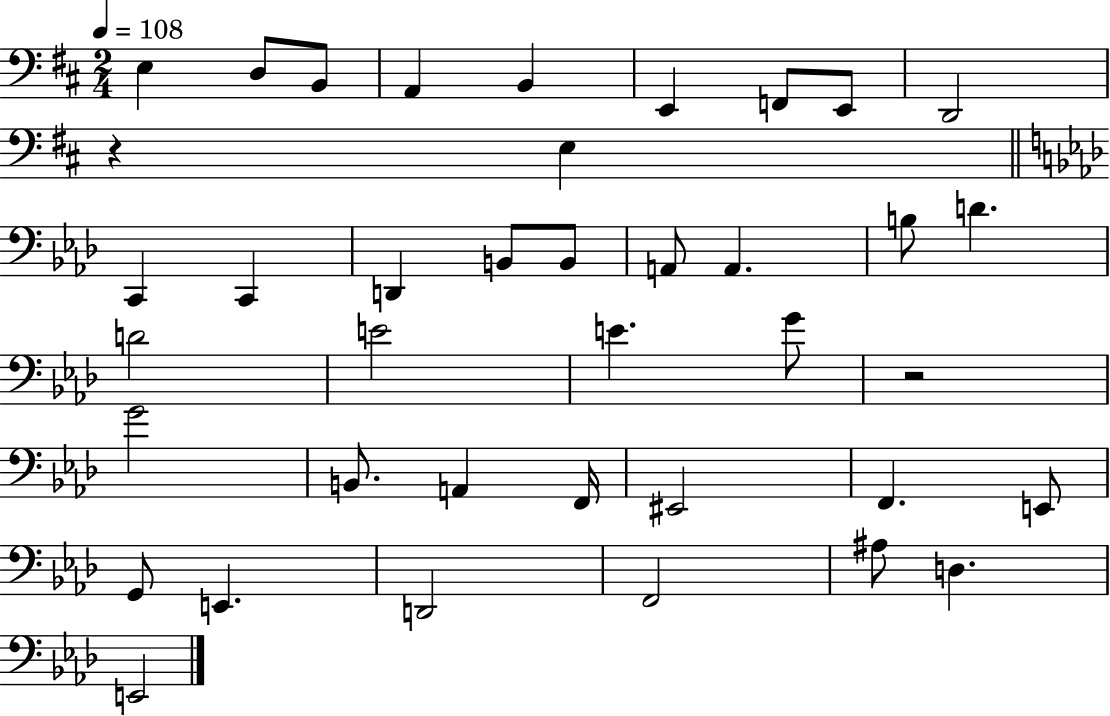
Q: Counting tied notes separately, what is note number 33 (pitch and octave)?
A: D2